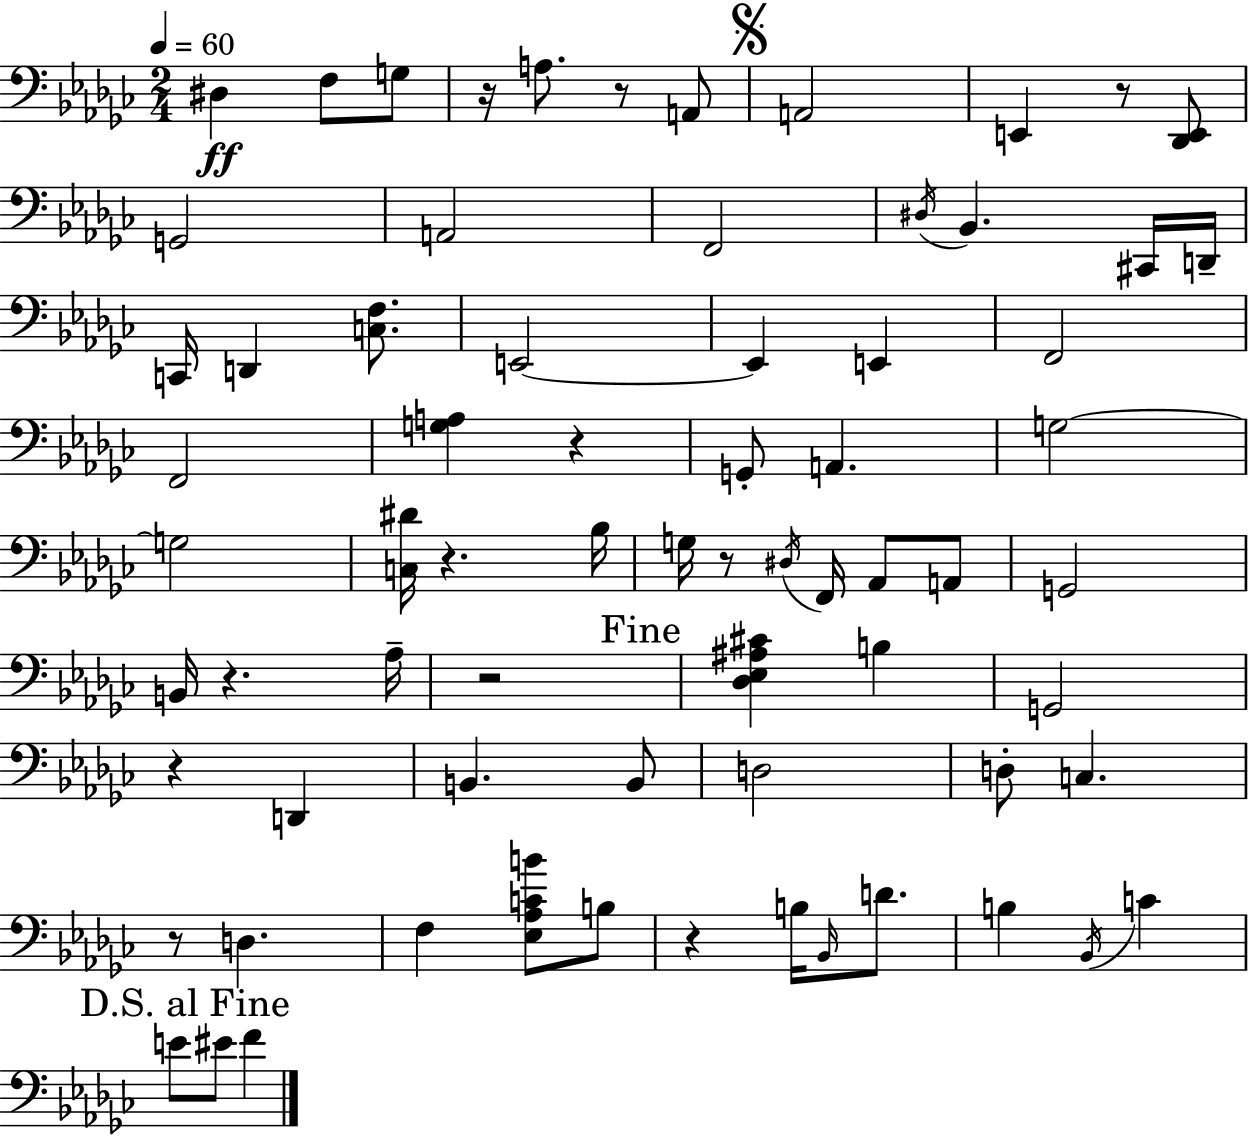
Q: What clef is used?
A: bass